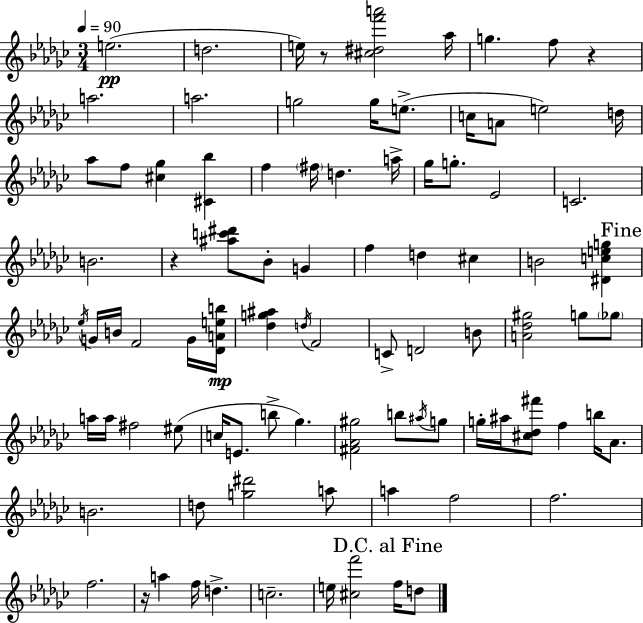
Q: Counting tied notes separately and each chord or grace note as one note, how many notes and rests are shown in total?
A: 90